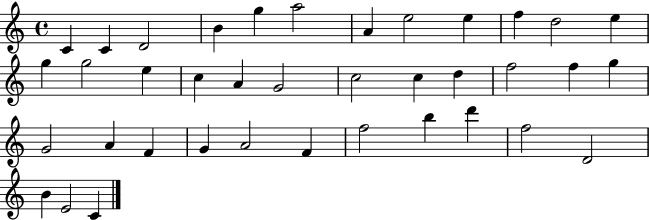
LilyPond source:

{
  \clef treble
  \time 4/4
  \defaultTimeSignature
  \key c \major
  c'4 c'4 d'2 | b'4 g''4 a''2 | a'4 e''2 e''4 | f''4 d''2 e''4 | \break g''4 g''2 e''4 | c''4 a'4 g'2 | c''2 c''4 d''4 | f''2 f''4 g''4 | \break g'2 a'4 f'4 | g'4 a'2 f'4 | f''2 b''4 d'''4 | f''2 d'2 | \break b'4 e'2 c'4 | \bar "|."
}